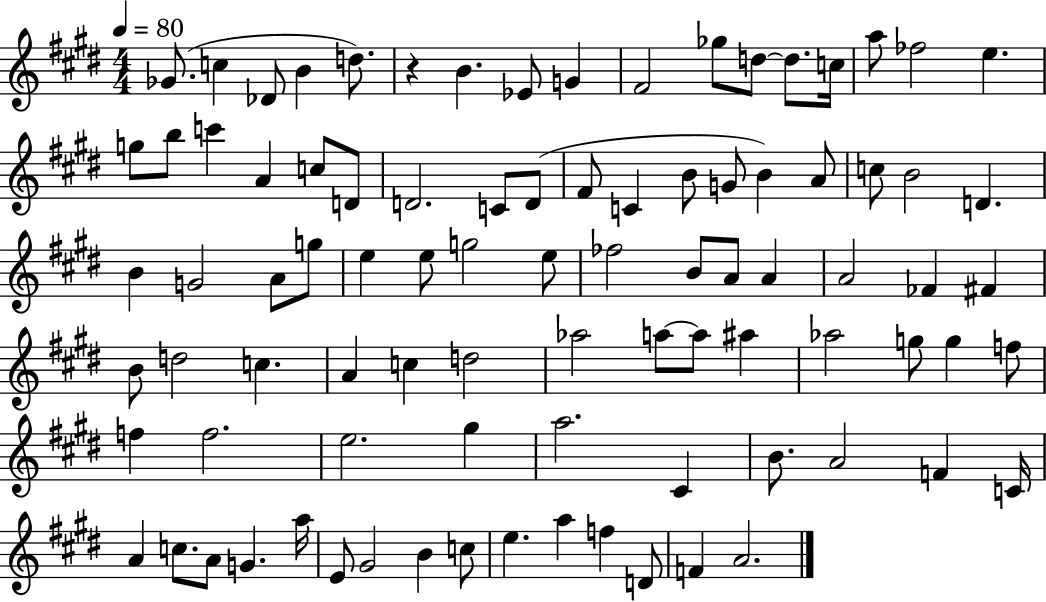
{
  \clef treble
  \numericTimeSignature
  \time 4/4
  \key e \major
  \tempo 4 = 80
  ges'8.( c''4 des'8 b'4 d''8.) | r4 b'4. ees'8 g'4 | fis'2 ges''8 d''8~ d''8. c''16 | a''8 fes''2 e''4. | \break g''8 b''8 c'''4 a'4 c''8 d'8 | d'2. c'8 d'8( | fis'8 c'4 b'8 g'8 b'4) a'8 | c''8 b'2 d'4. | \break b'4 g'2 a'8 g''8 | e''4 e''8 g''2 e''8 | fes''2 b'8 a'8 a'4 | a'2 fes'4 fis'4 | \break b'8 d''2 c''4. | a'4 c''4 d''2 | aes''2 a''8~ a''8 ais''4 | aes''2 g''8 g''4 f''8 | \break f''4 f''2. | e''2. gis''4 | a''2. cis'4 | b'8. a'2 f'4 c'16 | \break a'4 c''8. a'8 g'4. a''16 | e'8 gis'2 b'4 c''8 | e''4. a''4 f''4 d'8 | f'4 a'2. | \break \bar "|."
}